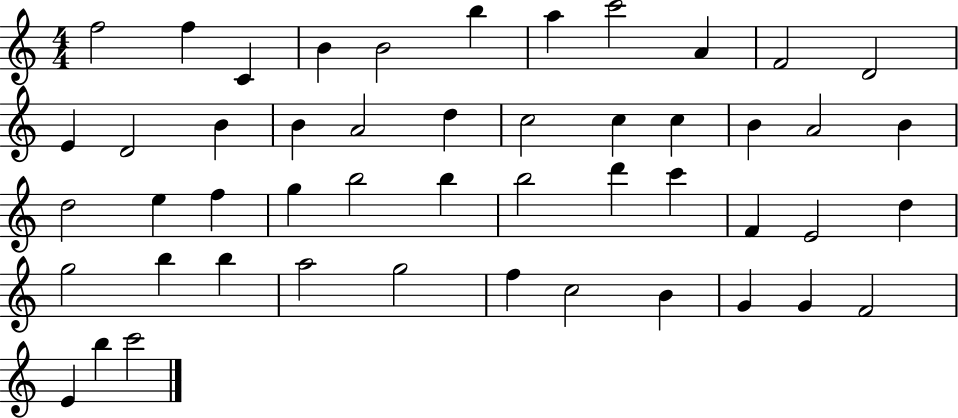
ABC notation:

X:1
T:
M:4/4
L:1/8
K:C
f4 f2 C2 | B2 B4 b2 | a2 c'4 A2 | F4 D4 |
E2 D4 B2 | B2 A4 d2 | c4 c2 c2 | B2 A4 B2 |
d4 e2 f2 | g2 b4 b2 | b4 d'2 c'2 | F2 E4 d2 |
g4 b2 b2 | a4 g4 | f2 c4 B2 | G2 G2 F4 |
E2 b2 c'4 |]